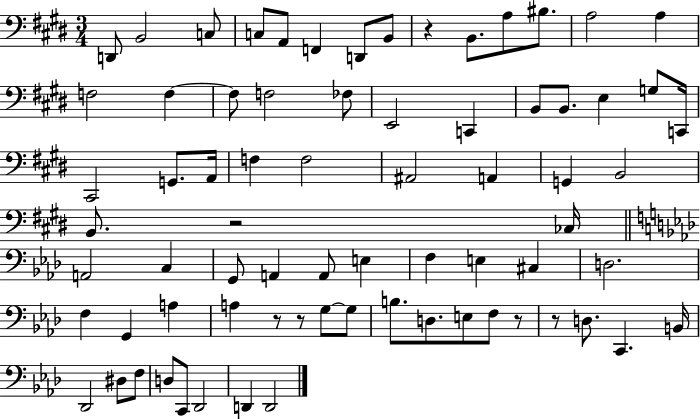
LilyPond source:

{
  \clef bass
  \numericTimeSignature
  \time 3/4
  \key e \major
  d,8 b,2 c8 | c8 a,8 f,4 d,8 b,8 | r4 b,8. a8 bis8. | a2 a4 | \break f2 f4~ | f8 f2 fes8 | e,2 c,4 | b,8 b,8. e4 g8 c,16 | \break cis,2 g,8. a,16 | f4 f2 | ais,2 a,4 | g,4 b,2 | \break b,8. r2 ces16 | \bar "||" \break \key f \minor a,2 c4 | g,8 a,4 a,8 e4 | f4 e4 cis4 | d2. | \break f4 g,4 a4 | a4 r8 r8 g8~ g8 | b8. d8. e8 f8 r8 | r8 d8. c,4. b,16 | \break des,2 dis8 f8 | d8 c,8 des,2 | d,4 d,2 | \bar "|."
}